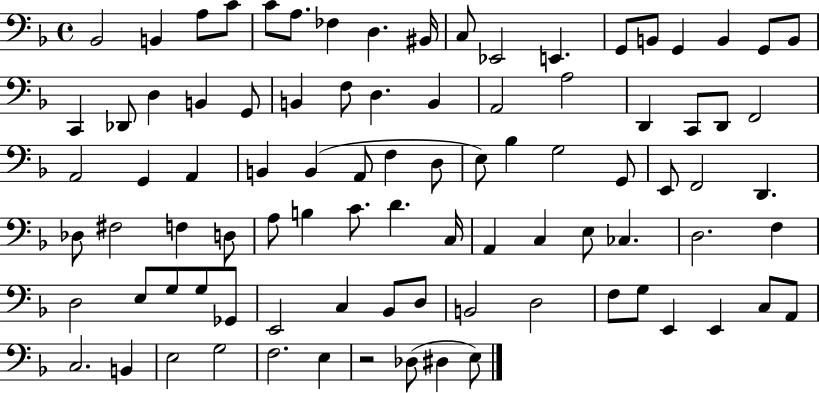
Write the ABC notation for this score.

X:1
T:
M:C
L:1/8
K:F clef=bass
B,,4 =B,,2 A, C | C A,3/2 _F,2 D,3 ^B,,/2 | C, _E,,4 =E,,3 | G,, =B,, G,,2 =B,,2 G,, =B,, |
C,,2 _D,, =D,2 =B,,2 G,, | =B,,2 F, D,3 =B,,2 | A,,4 A,4 | D,,2 C,, D,, F,,4 |
A,,4 G,,2 A,,2 | =B,,2 (=B,,2 A,, F,2 D, | E,) B,2 G,4 G,, | E,, F,,4 D,,3 |
_D, ^F,4 =F,2 =D, | A, =B,2 C3/2 D3 C,/2 | A,,2 C,2 E, _C,3 | D,6 F,2 |
D,4 E, G, G, _G,, | E,,4 C,2 B,, D, | =B,,4 D,4 | F, G, E,,2 E,,2 C, A,, |
C,6 =B,,2 | E,4 G,4 | F,6 E,2 | z4 (_D, ^D,2 E,) |]